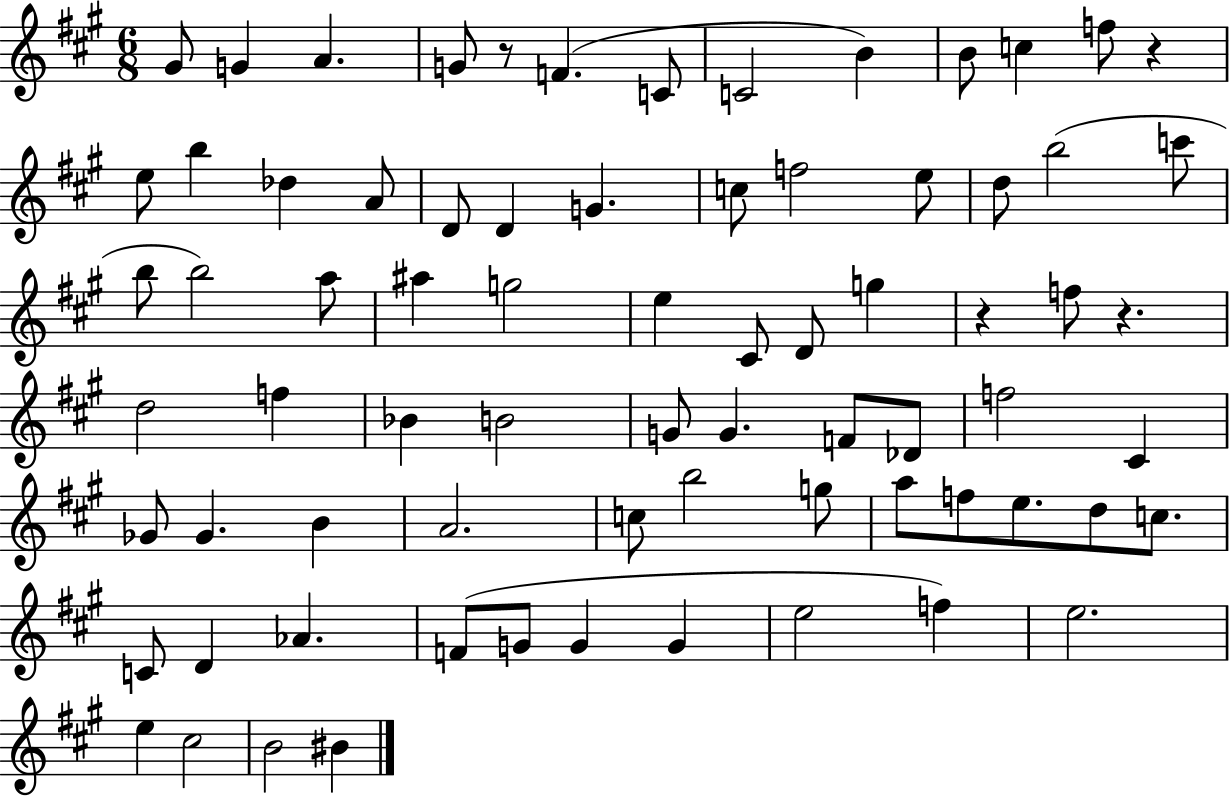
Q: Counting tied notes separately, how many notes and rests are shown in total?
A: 74